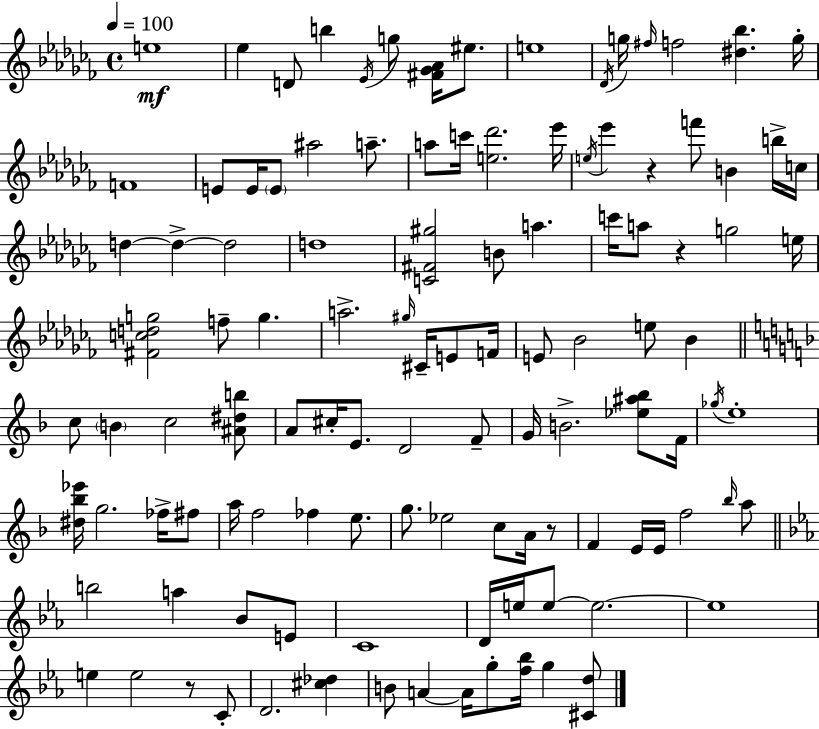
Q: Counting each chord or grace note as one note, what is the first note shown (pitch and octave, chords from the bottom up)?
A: E5